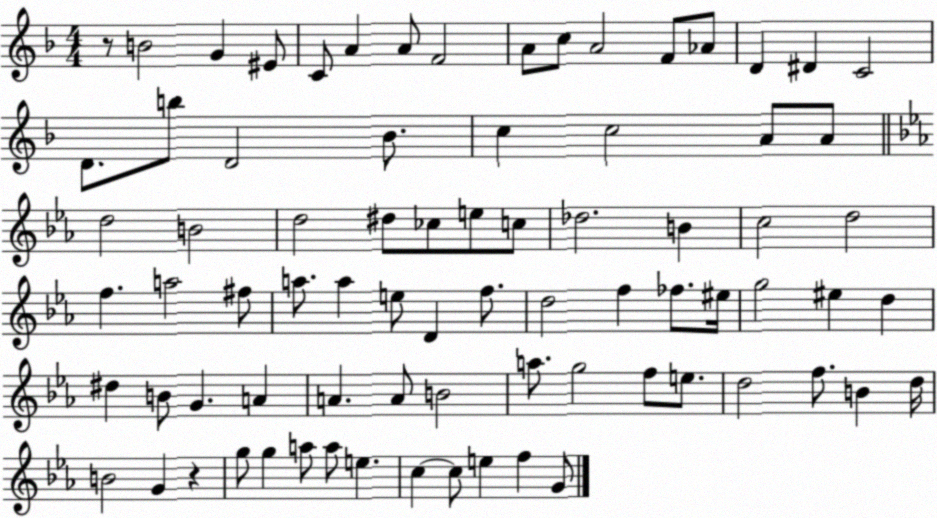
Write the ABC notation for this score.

X:1
T:
M:4/4
L:1/8
K:F
z =B4 G2 ^E | C A2 A F4 | A c A4 F _A | D2 ^D2 C4 |
D3/2 =b D4 _B3/2 | c2 c4 A A ||
K:Eb
d4 =B4 | d4 ^d _c =e =c | _d6 =B2 | c4 d4 |
f3 =a4 ^f | =a3/2 =a2 =e D2 f3/2 | d4 f2 _f3/2 ^e/2 | g4 ^e2 d2 |
^d2 =B G3 =A2 | =A3 =A =B4 | =a3/2 g4 f =e3/2 | d4 f3/2 =B2 d/2 |
=B4 G2 z2 | g g2 =a =a =e3 | c2- c =e2 f2 G |]